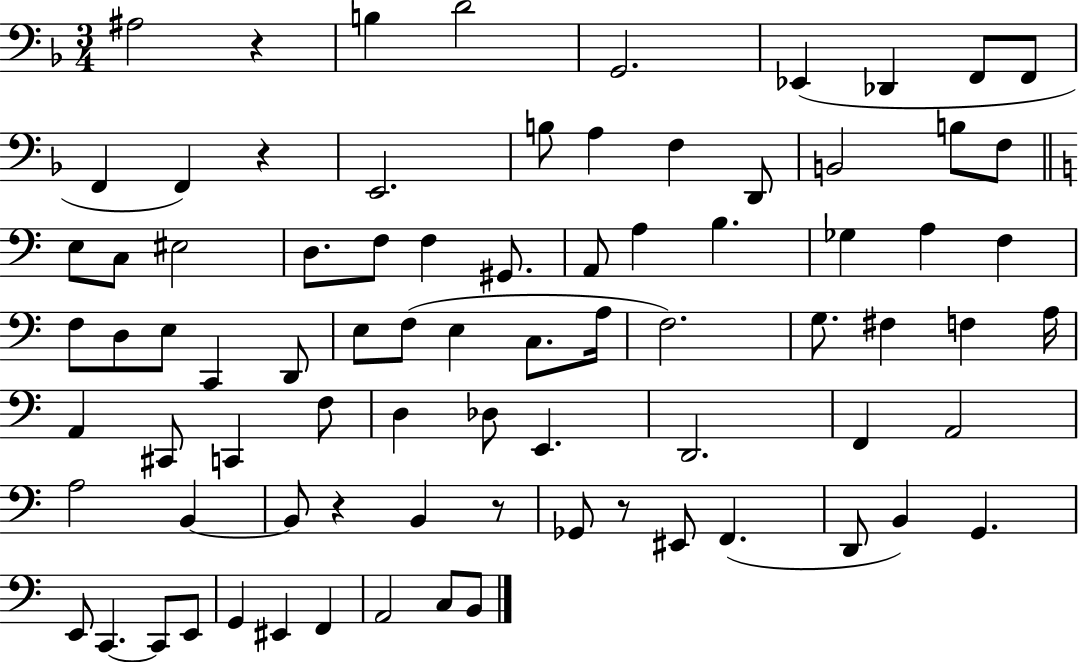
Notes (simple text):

A#3/h R/q B3/q D4/h G2/h. Eb2/q Db2/q F2/e F2/e F2/q F2/q R/q E2/h. B3/e A3/q F3/q D2/e B2/h B3/e F3/e E3/e C3/e E#3/h D3/e. F3/e F3/q G#2/e. A2/e A3/q B3/q. Gb3/q A3/q F3/q F3/e D3/e E3/e C2/q D2/e E3/e F3/e E3/q C3/e. A3/s F3/h. G3/e. F#3/q F3/q A3/s A2/q C#2/e C2/q F3/e D3/q Db3/e E2/q. D2/h. F2/q A2/h A3/h B2/q B2/e R/q B2/q R/e Gb2/e R/e E#2/e F2/q. D2/e B2/q G2/q. E2/e C2/q. C2/e E2/e G2/q E#2/q F2/q A2/h C3/e B2/e